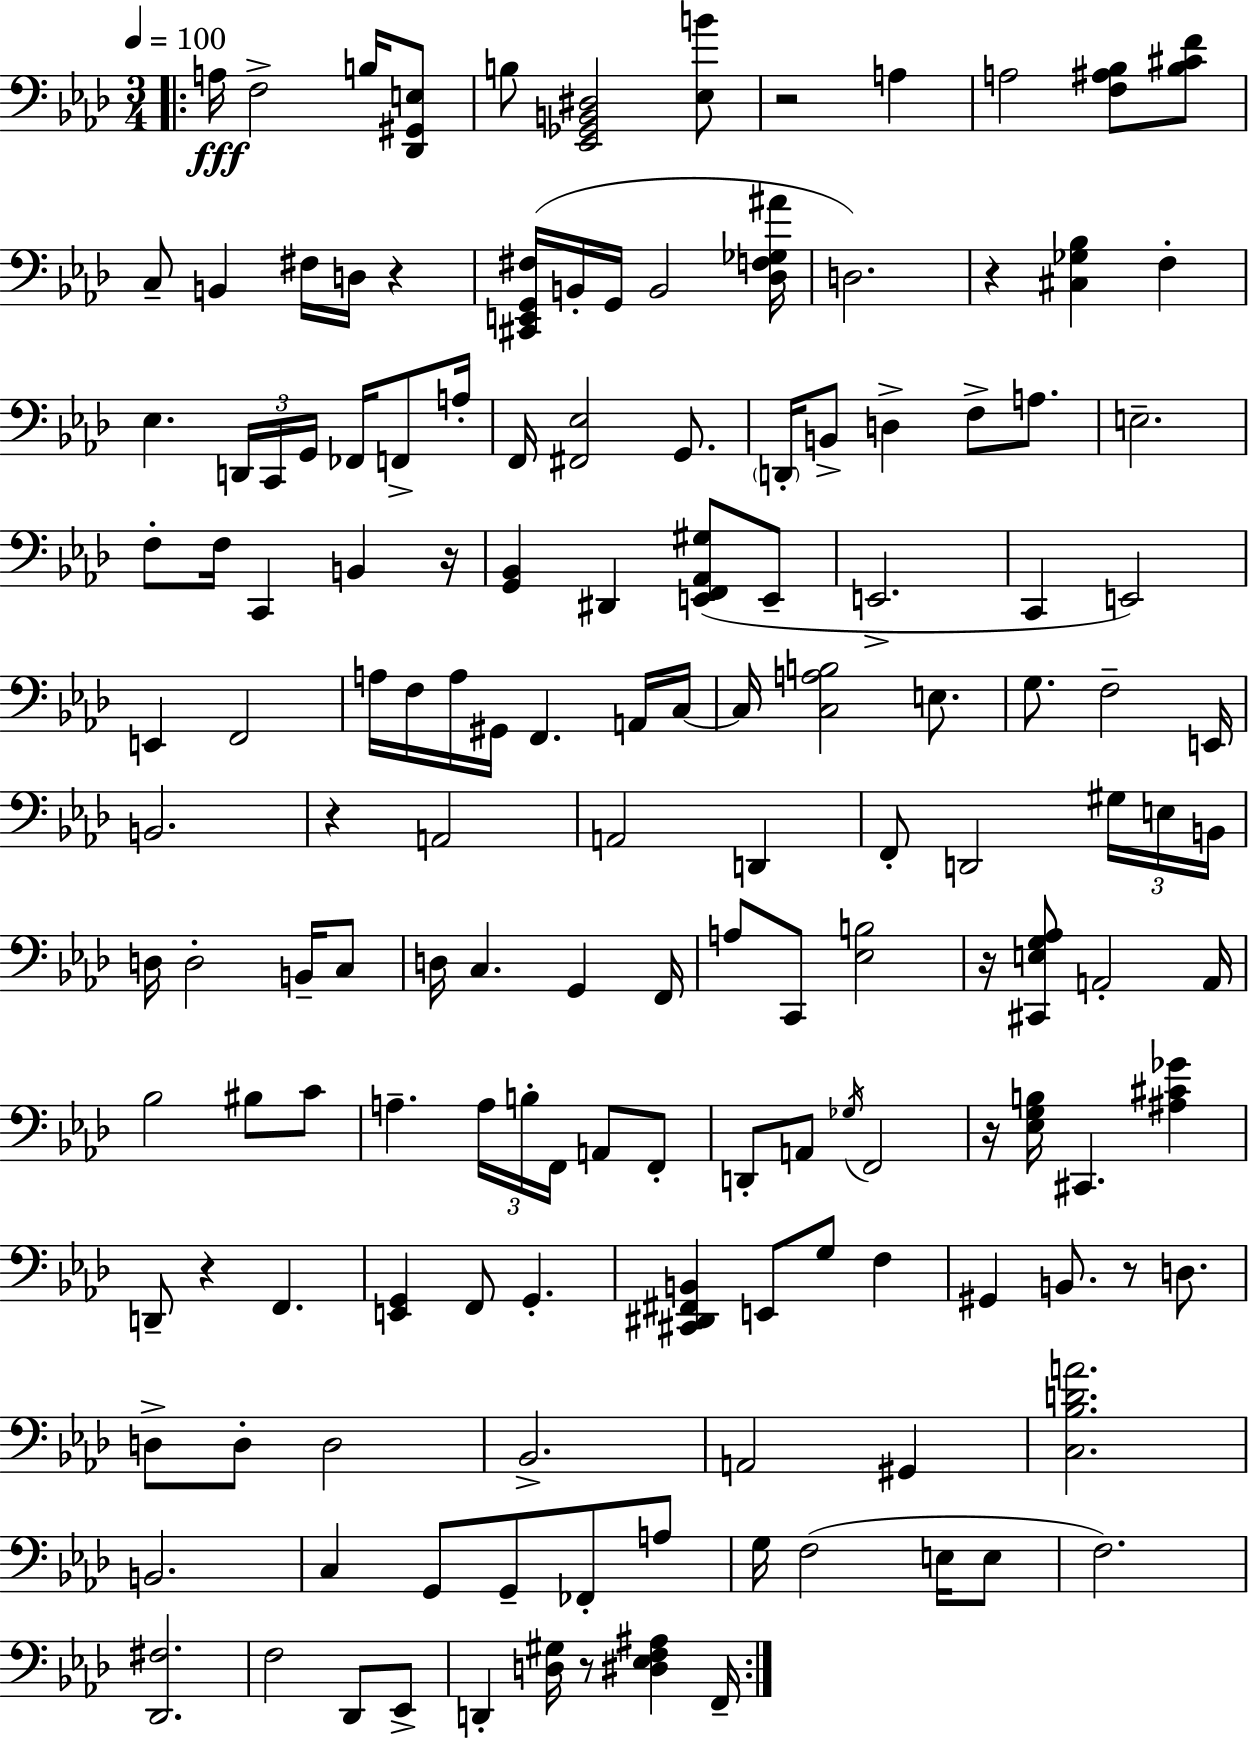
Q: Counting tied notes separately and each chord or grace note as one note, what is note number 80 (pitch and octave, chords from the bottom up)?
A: C3